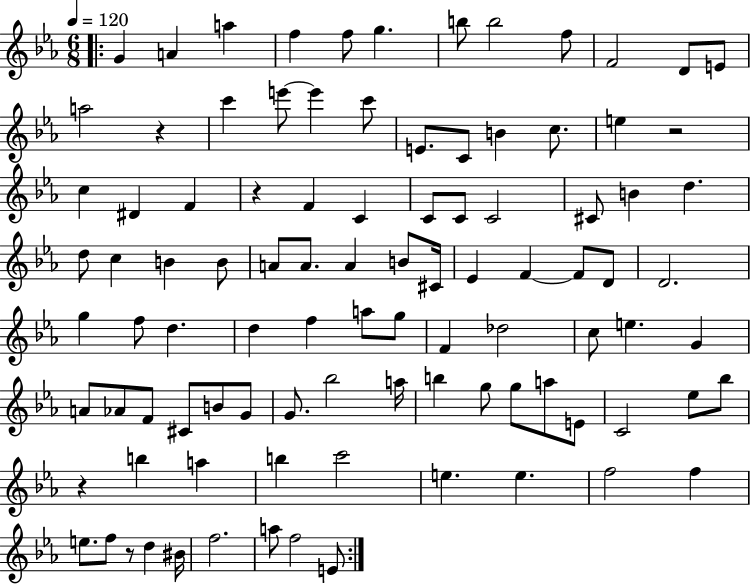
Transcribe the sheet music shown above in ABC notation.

X:1
T:
M:6/8
L:1/8
Q:1/4=120
K:Eb
|: G2 =A2 =a2 | f2 f g3 | =b =b4 f | F4 D =E |
=a4 z2 | c'2 =e'- =e'2 c' | =E3/2 C =B2 c3/2 | =e2 z4 |
c2 ^D2 F2 | z2 F2 C2 | C C C4 | ^C =B2 d3 |
d c2 =B2 =B | =A =A3/2 =A2 =B ^C/2 | E2 F2- F D | D6 |
g2 f d3 | d2 f2 =a g | F2 _d4 | c =e3 G2 |
=A _A F ^C =B G | G3/2 b4 =a/2 | =b2 g g =a =E | C4 e b |
z2 =b2 =a2 | =b2 c'4 | =e3 =e3 | f4 f2 |
=e3/2 f z d2 ^B/2 | f6 | =a f4 =E :|